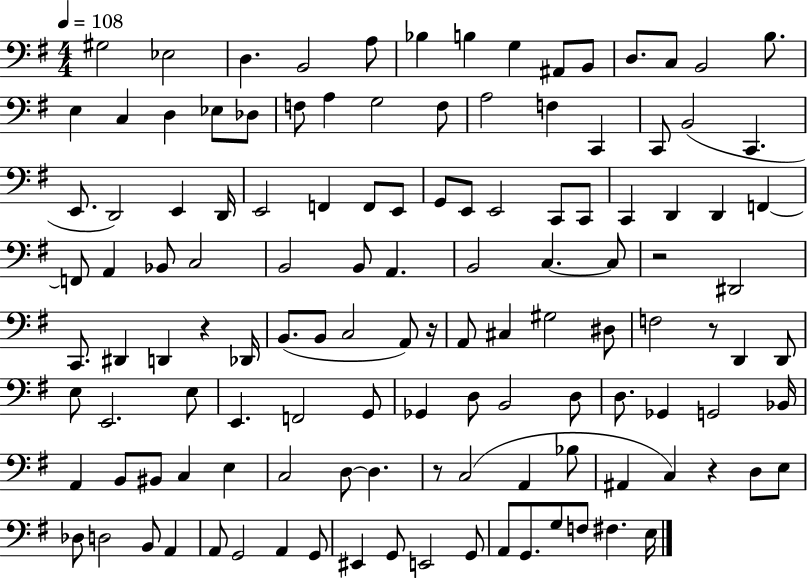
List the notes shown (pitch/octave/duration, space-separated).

G#3/h Eb3/h D3/q. B2/h A3/e Bb3/q B3/q G3/q A#2/e B2/e D3/e. C3/e B2/h B3/e. E3/q C3/q D3/q Eb3/e Db3/e F3/e A3/q G3/h F3/e A3/h F3/q C2/q C2/e B2/h C2/q. E2/e. D2/h E2/q D2/s E2/h F2/q F2/e E2/e G2/e E2/e E2/h C2/e C2/e C2/q D2/q D2/q F2/q F2/e A2/q Bb2/e C3/h B2/h B2/e A2/q. B2/h C3/q. C3/e R/h D#2/h C2/e. D#2/q D2/q R/q Db2/s B2/e. B2/e C3/h A2/e R/s A2/e C#3/q G#3/h D#3/e F3/h R/e D2/q D2/e E3/e E2/h. E3/e E2/q. F2/h G2/e Gb2/q D3/e B2/h D3/e D3/e. Gb2/q G2/h Bb2/s A2/q B2/e B#2/e C3/q E3/q C3/h D3/e D3/q. R/e C3/h A2/q Bb3/e A#2/q C3/q R/q D3/e E3/e Db3/e D3/h B2/e A2/q A2/e G2/h A2/q G2/e E#2/q G2/e E2/h G2/e A2/e G2/e. G3/e F3/e F#3/q. E3/s